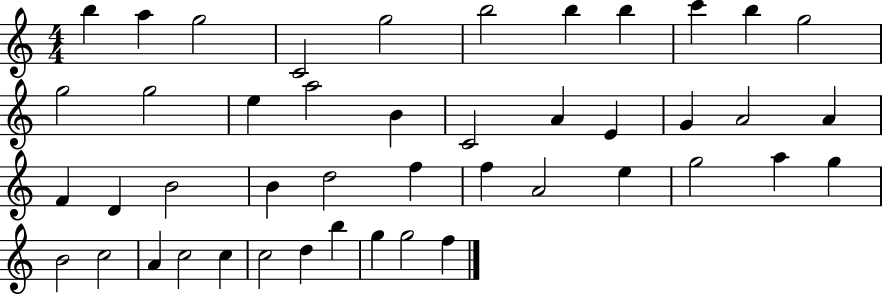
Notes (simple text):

B5/q A5/q G5/h C4/h G5/h B5/h B5/q B5/q C6/q B5/q G5/h G5/h G5/h E5/q A5/h B4/q C4/h A4/q E4/q G4/q A4/h A4/q F4/q D4/q B4/h B4/q D5/h F5/q F5/q A4/h E5/q G5/h A5/q G5/q B4/h C5/h A4/q C5/h C5/q C5/h D5/q B5/q G5/q G5/h F5/q